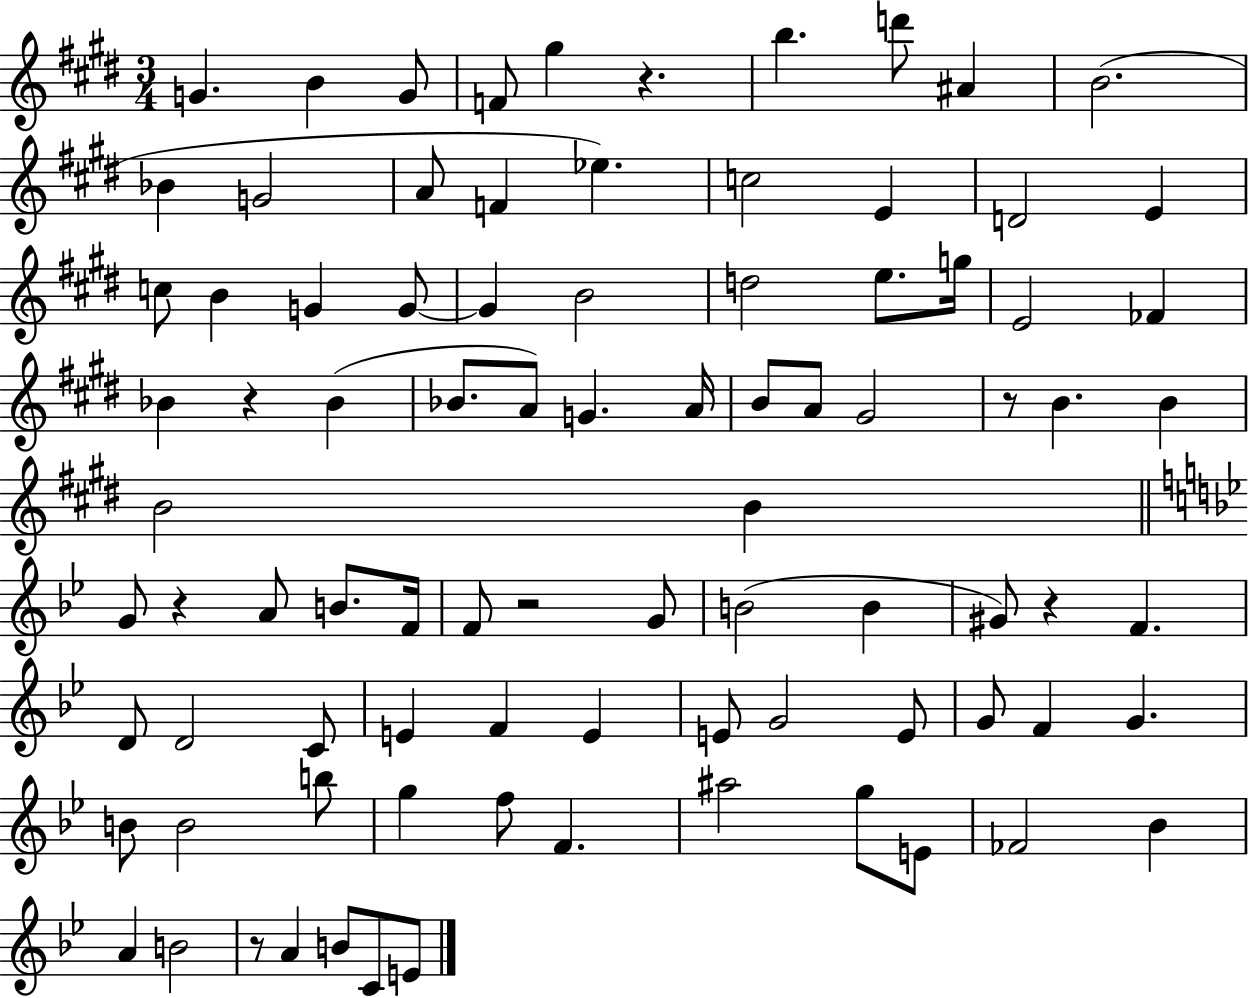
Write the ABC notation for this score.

X:1
T:
M:3/4
L:1/8
K:E
=G3 B2 =G | =F g2 z3 | b3 =d' ^A2 | (B6 |
_B2 =G4 | A =F2 _e3) | =c4 E2 | =D4 E2 |
=c B2 =G2 =G- | =G2 B4 | =d4 e3/2 =g/2 | E4 _F2 |
_B2 z2 (_B2 | _B3/2 A) =G3 A/2 | B A G4 | z B3 B2 |
B4 B2 ||
K:Gm
G z2 A =B3/2 F/2 | F z4 G | (=B4 =B2 | ^G) z2 F3 |
D D4 C | =E2 F2 =E2 | =E G4 =E | G F2 G3 |
=B =B4 =b | g2 f F3 | ^a4 g =E | _F4 B2 |
A2 =B4 | z A2 =B C =E |]